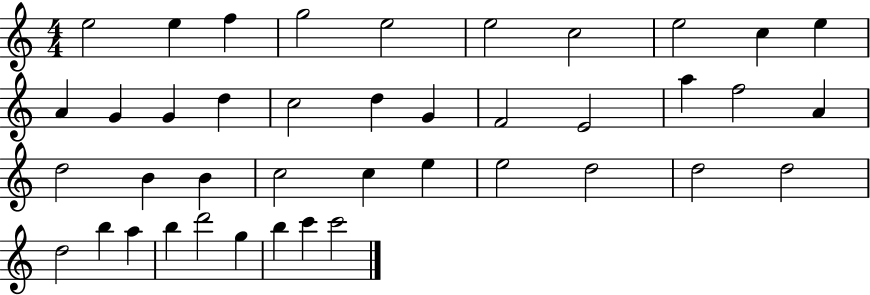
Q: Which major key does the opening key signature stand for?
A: C major